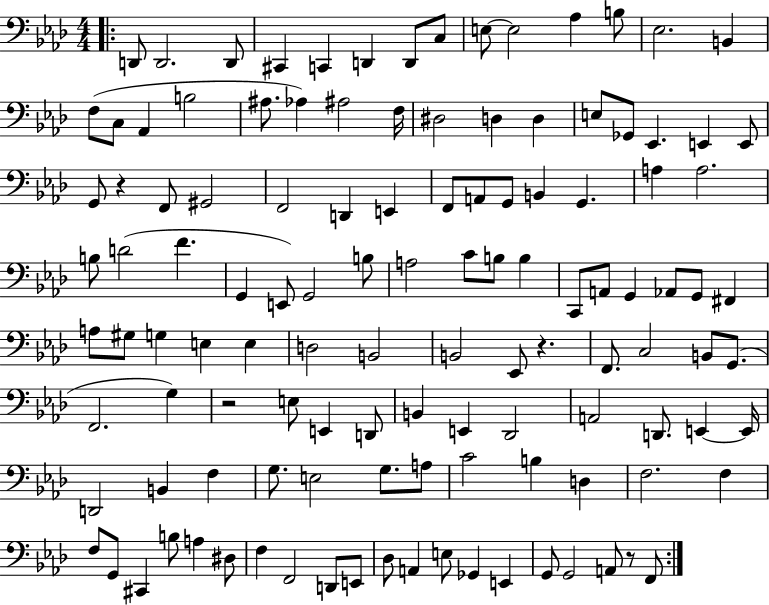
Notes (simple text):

D2/e D2/h. D2/e C#2/q C2/q D2/q D2/e C3/e E3/e E3/h Ab3/q B3/e Eb3/h. B2/q F3/e C3/e Ab2/q B3/h A#3/e. Ab3/q A#3/h F3/s D#3/h D3/q D3/q E3/e Gb2/e Eb2/q. E2/q E2/e G2/e R/q F2/e G#2/h F2/h D2/q E2/q F2/e A2/e G2/e B2/q G2/q. A3/q A3/h. B3/e D4/h F4/q. G2/q E2/e G2/h B3/e A3/h C4/e B3/e B3/q C2/e A2/e G2/q Ab2/e G2/e F#2/q A3/e G#3/e G3/q E3/q E3/q D3/h B2/h B2/h Eb2/e R/q. F2/e. C3/h B2/e G2/e. F2/h. G3/q R/h E3/e E2/q D2/e B2/q E2/q Db2/h A2/h D2/e. E2/q E2/s D2/h B2/q F3/q G3/e. E3/h G3/e. A3/e C4/h B3/q D3/q F3/h. F3/q F3/e G2/e C#2/q B3/e A3/q D#3/e F3/q F2/h D2/e E2/e Db3/e A2/q E3/e Gb2/q E2/q G2/e G2/h A2/e R/e F2/e